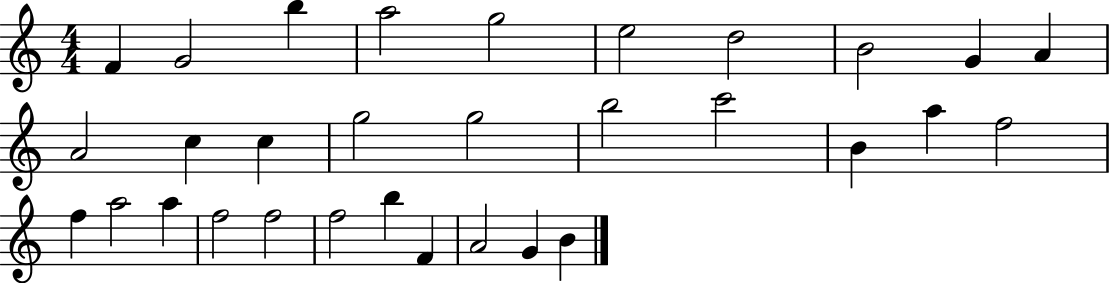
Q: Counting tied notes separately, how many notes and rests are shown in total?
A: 31